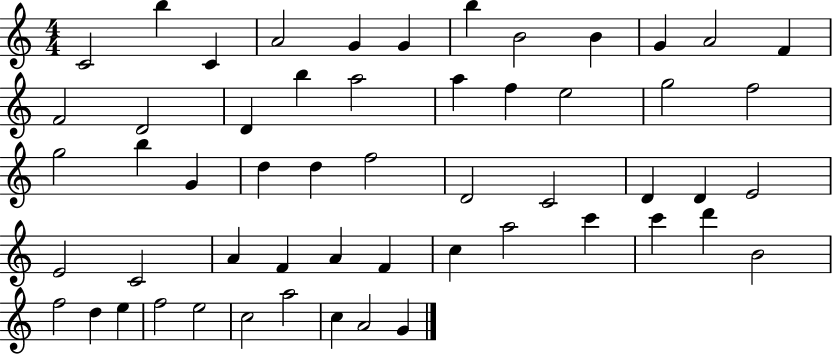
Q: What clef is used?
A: treble